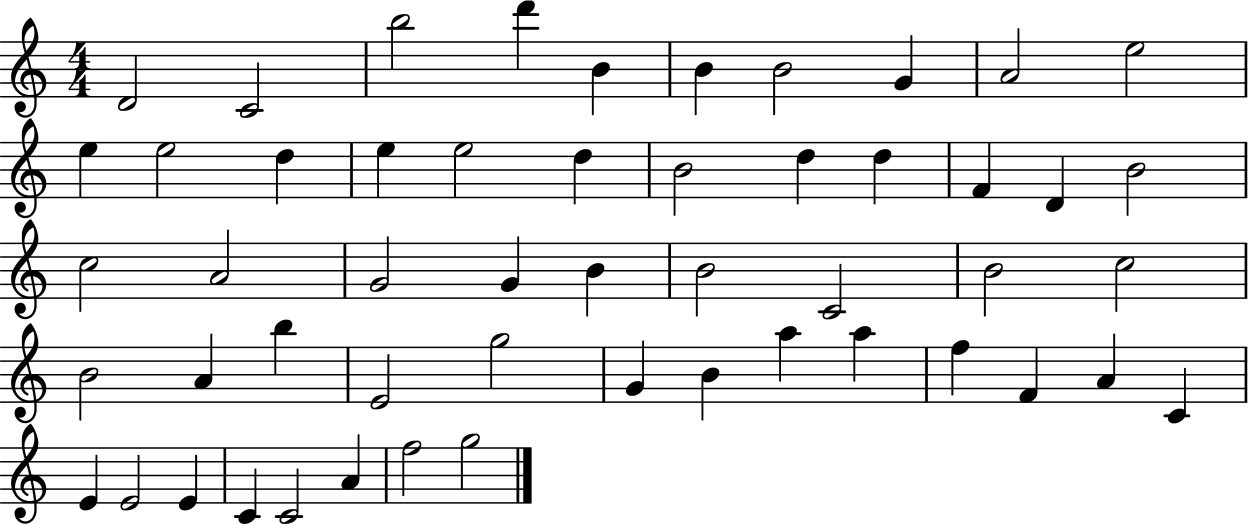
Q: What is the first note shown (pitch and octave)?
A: D4